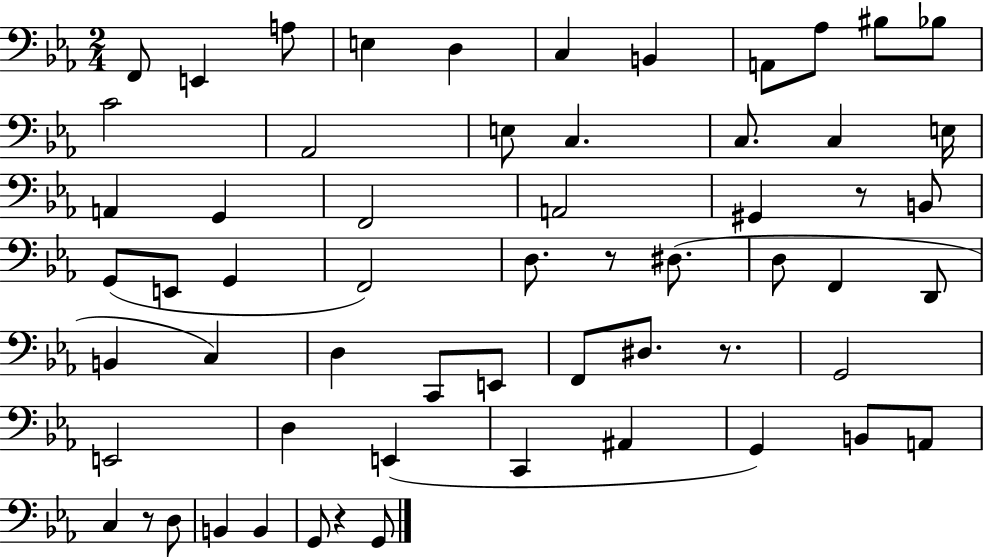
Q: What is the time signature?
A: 2/4